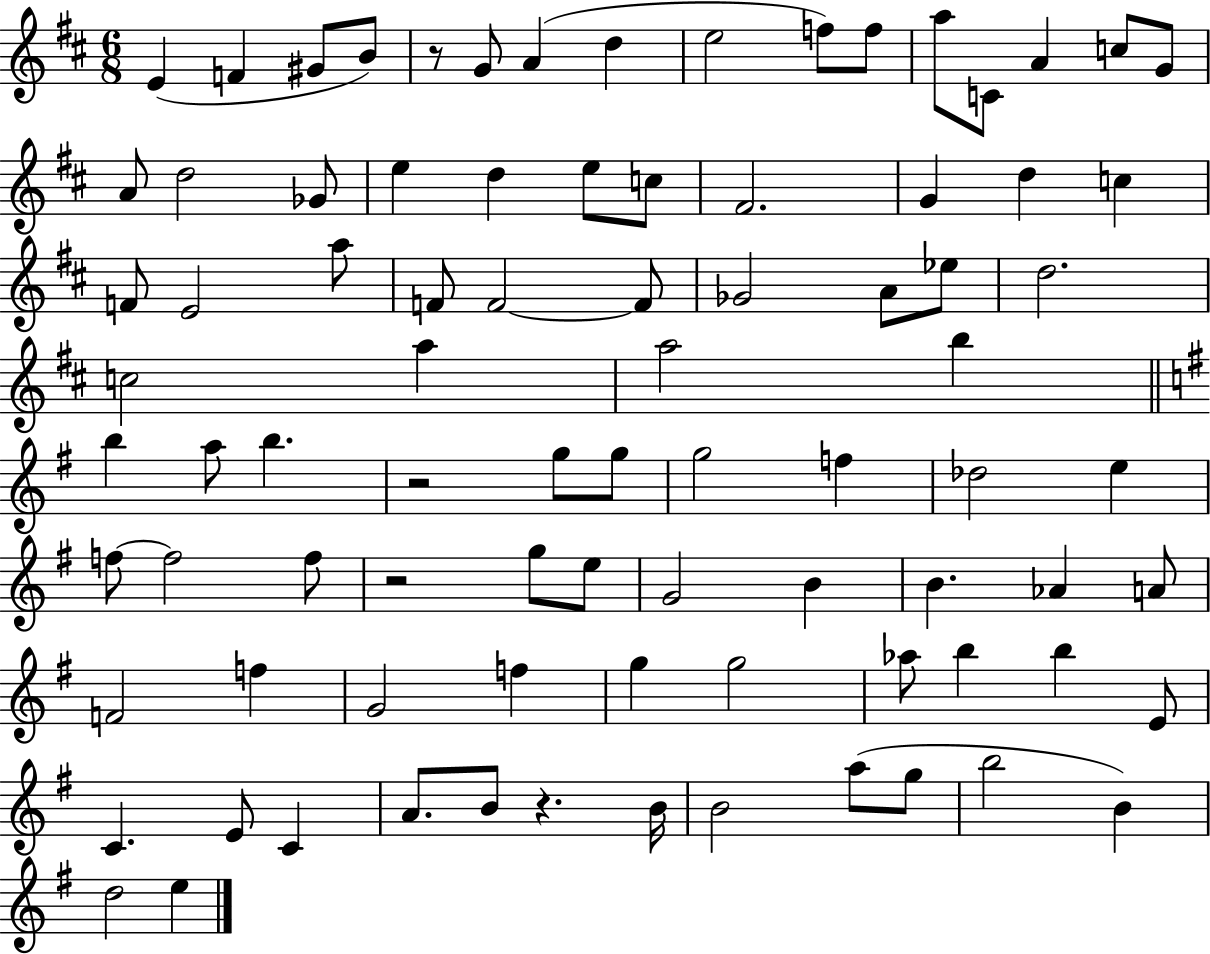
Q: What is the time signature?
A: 6/8